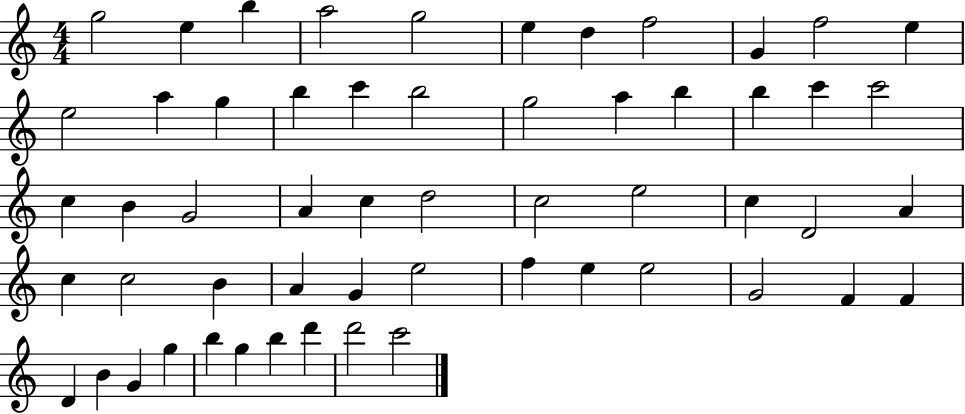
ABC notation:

X:1
T:
M:4/4
L:1/8
K:C
g4 e2 b2 | a4 g4 | e2 d2 f4 | G2 f4 e2 |
e4 a2 g2 | b2 c'2 b4 | g4 a2 b2 | b2 c'2 c'4 |
c2 B2 G4 | A2 c2 d4 | c4 e4 | c2 D4 A2 |
c2 c4 B2 | A2 G2 e4 | f2 e2 e4 | G4 F2 F2 |
D2 B2 G2 g2 | b2 g2 b2 d'2 | d'4 c'4 |]